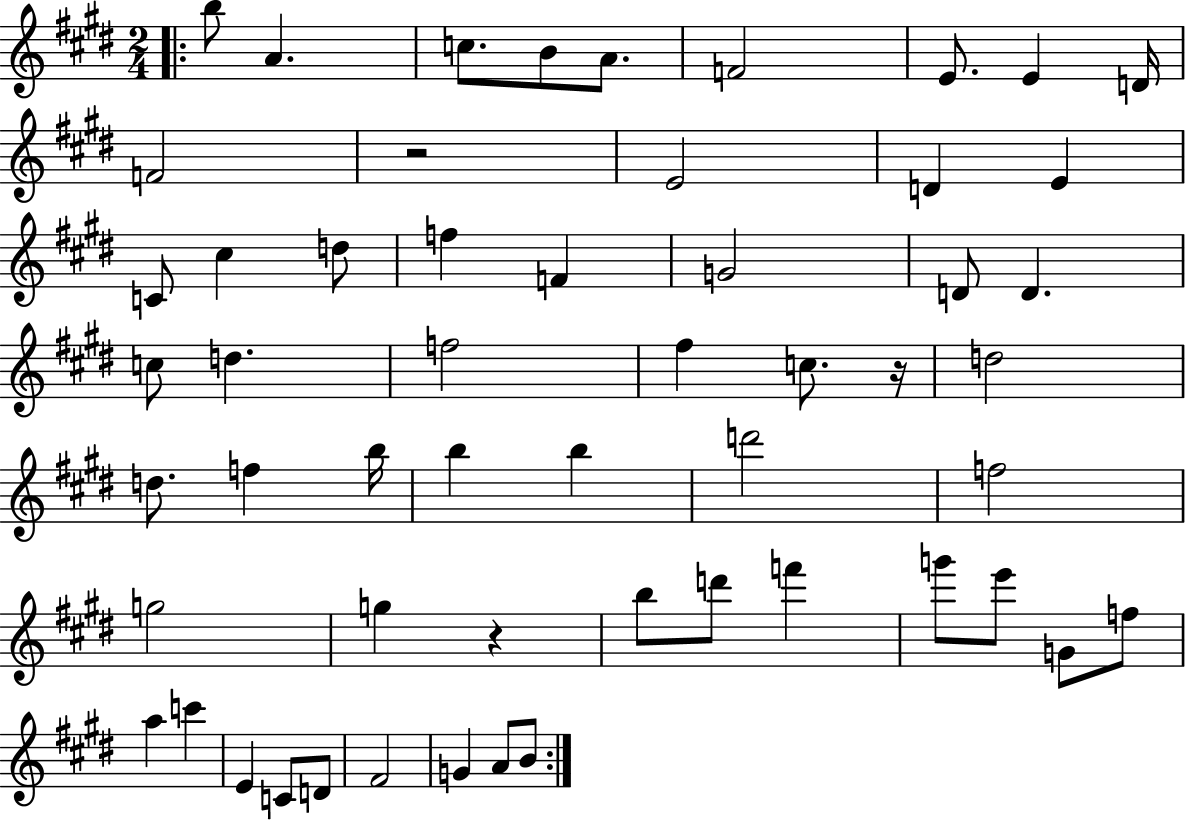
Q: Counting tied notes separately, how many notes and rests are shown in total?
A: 55